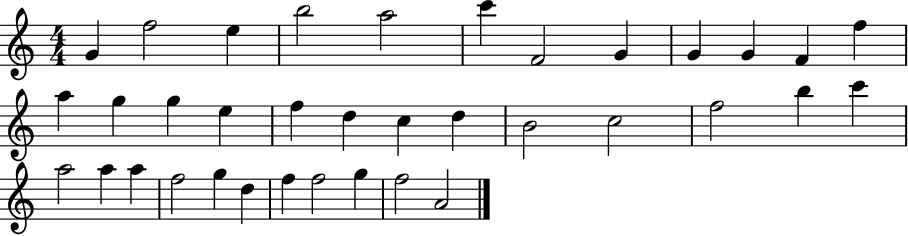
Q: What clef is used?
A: treble